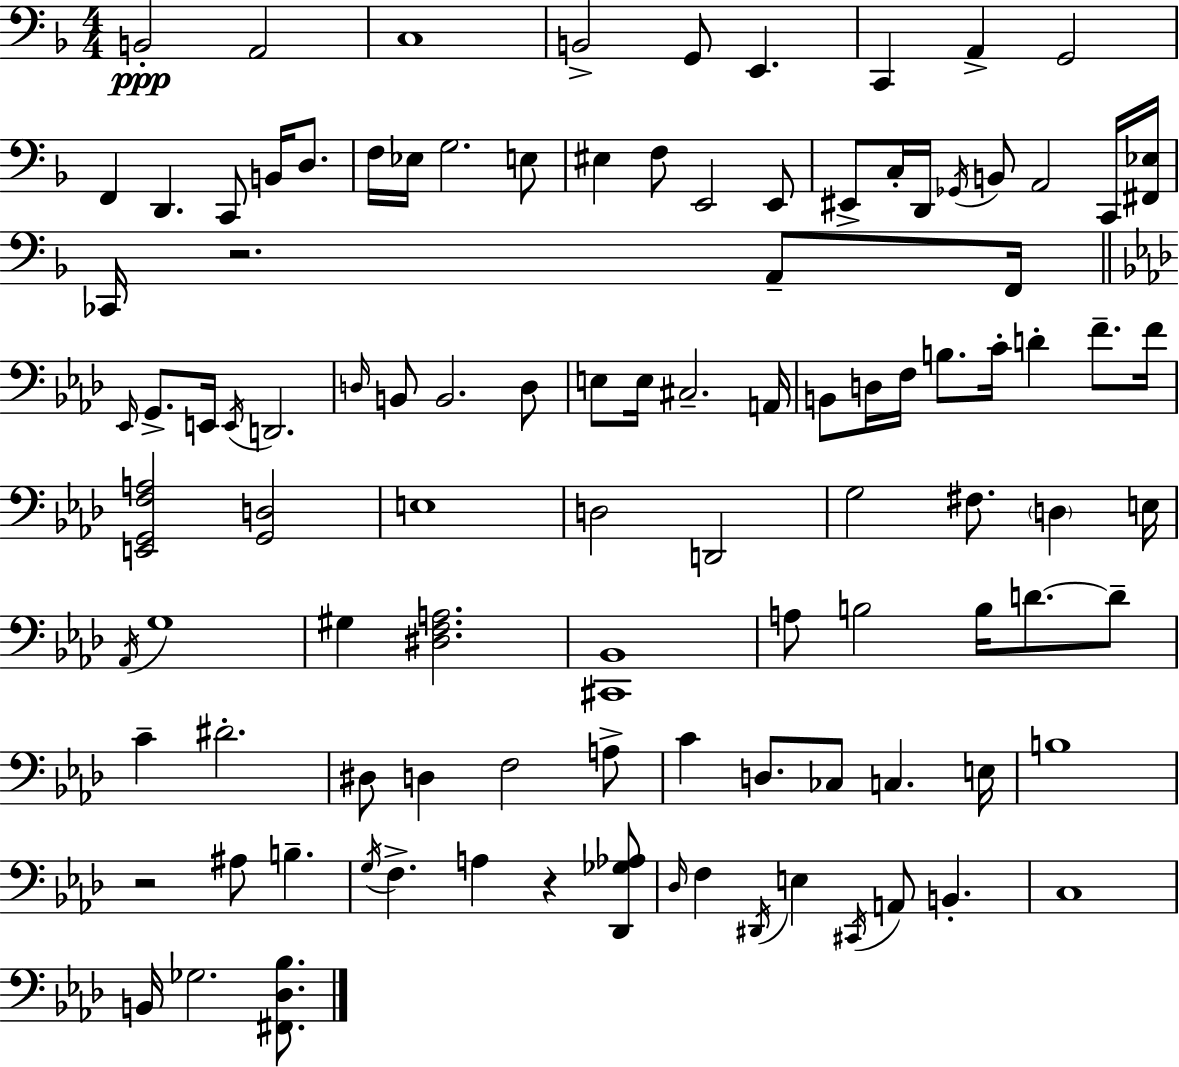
{
  \clef bass
  \numericTimeSignature
  \time 4/4
  \key f \major
  b,2-.\ppp a,2 | c1 | b,2-> g,8 e,4. | c,4 a,4-> g,2 | \break f,4 d,4. c,8 b,16 d8. | f16 ees16 g2. e8 | eis4 f8 e,2 e,8 | eis,8-> c16-. d,16 \acciaccatura { ges,16 } b,8 a,2 c,16 <fis, ees>16 | \break ces,16 r2. a,8-- f,16 | \bar "||" \break \key aes \major \grace { ees,16 } g,8.-> e,16 \acciaccatura { e,16 } d,2. | \grace { d16 } b,8 b,2. d8 | e8 e16 cis2.-- a,16 | b,8 d16 f16 b8. c'16-. d'4-. f'8.-- f'16 | \break <e, g, f a>2 <g, d>2 | e1 | d2 d,2 | g2 fis8. \parenthesize d4 e16 | \break \acciaccatura { aes,16 } g1 | gis4 <dis f a>2. | <cis, bes,>1 | a8 b2 b16 d'8.~ d'8-- | \break c'4-- dis'2.-. | dis8 d4 f2 a8-> | c'4 d8. ces8 c4. e16 | b1 | \break r2 ais8 b4.-- | \acciaccatura { g16 } f4.-> a4 r4 <des, ges aes>8 | \grace { des16 } f4 \acciaccatura { dis,16 } e4 \acciaccatura { cis,16 } a,8 b,4.-. | c1 | \break b,16 ges2. <fis, des bes>8. | \bar "|."
}